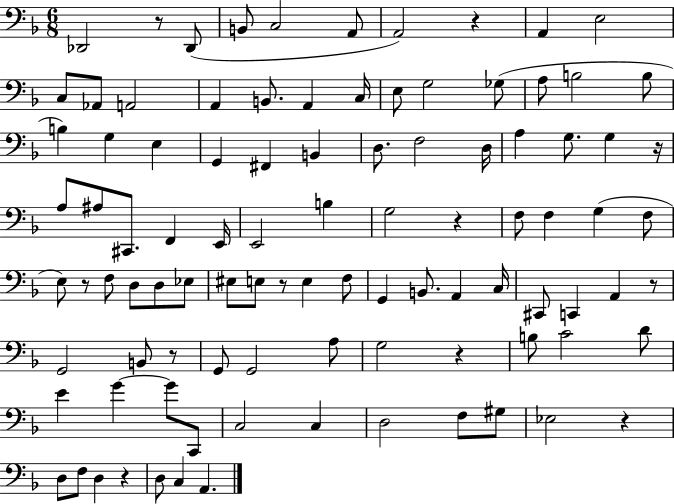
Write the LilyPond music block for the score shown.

{
  \clef bass
  \numericTimeSignature
  \time 6/8
  \key f \major
  des,2 r8 des,8( | b,8 c2 a,8 | a,2) r4 | a,4 e2 | \break c8 aes,8 a,2 | a,4 b,8. a,4 c16 | e8 g2 ges8( | a8 b2 b8 | \break b4) g4 e4 | g,4 fis,4 b,4 | d8. f2 d16 | a4 g8. g4 r16 | \break a8 ais8 cis,8. f,4 e,16 | e,2 b4 | g2 r4 | f8 f4 g4( f8 | \break e8) r8 f8 d8 d8 ees8 | eis8 e8 r8 e4 f8 | g,4 b,8. a,4 c16 | cis,8 c,4 a,4 r8 | \break g,2 b,8 r8 | g,8 g,2 a8 | g2 r4 | b8 c'2 d'8 | \break e'4 g'4~ g'8 c,8 | c2 c4 | d2 f8 gis8 | ees2 r4 | \break d8 f8 d4 r4 | d8 c4 a,4. | \bar "|."
}